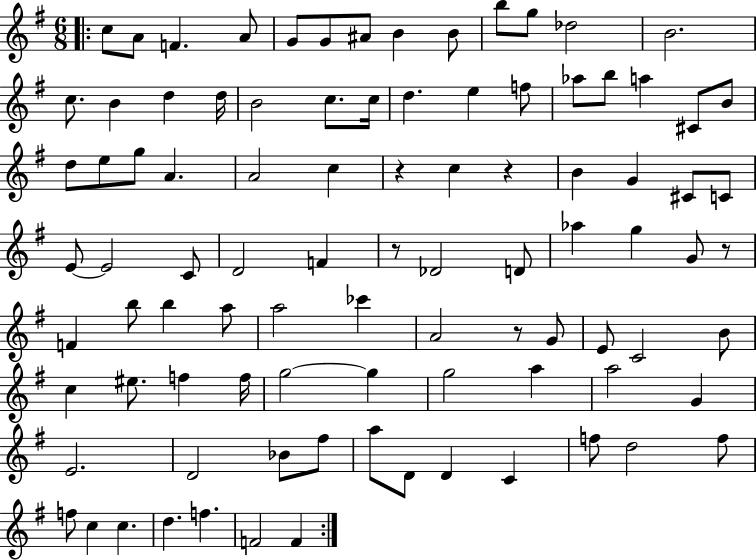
C5/e A4/e F4/q. A4/e G4/e G4/e A#4/e B4/q B4/e B5/e G5/e Db5/h B4/h. C5/e. B4/q D5/q D5/s B4/h C5/e. C5/s D5/q. E5/q F5/e Ab5/e B5/e A5/q C#4/e B4/e D5/e E5/e G5/e A4/q. A4/h C5/q R/q C5/q R/q B4/q G4/q C#4/e C4/e E4/e E4/h C4/e D4/h F4/q R/e Db4/h D4/e Ab5/q G5/q G4/e R/e F4/q B5/e B5/q A5/e A5/h Cb6/q A4/h R/e G4/e E4/e C4/h B4/e C5/q E#5/e. F5/q F5/s G5/h G5/q G5/h A5/q A5/h G4/q E4/h. D4/h Bb4/e F#5/e A5/e D4/e D4/q C4/q F5/e D5/h F5/e F5/e C5/q C5/q. D5/q. F5/q. F4/h F4/q